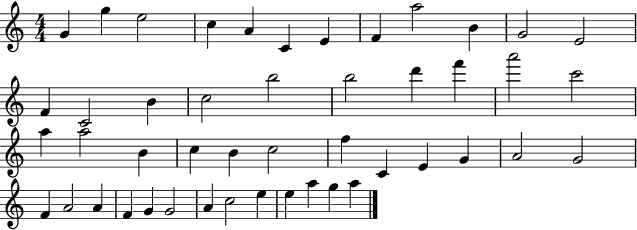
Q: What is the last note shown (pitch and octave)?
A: A5